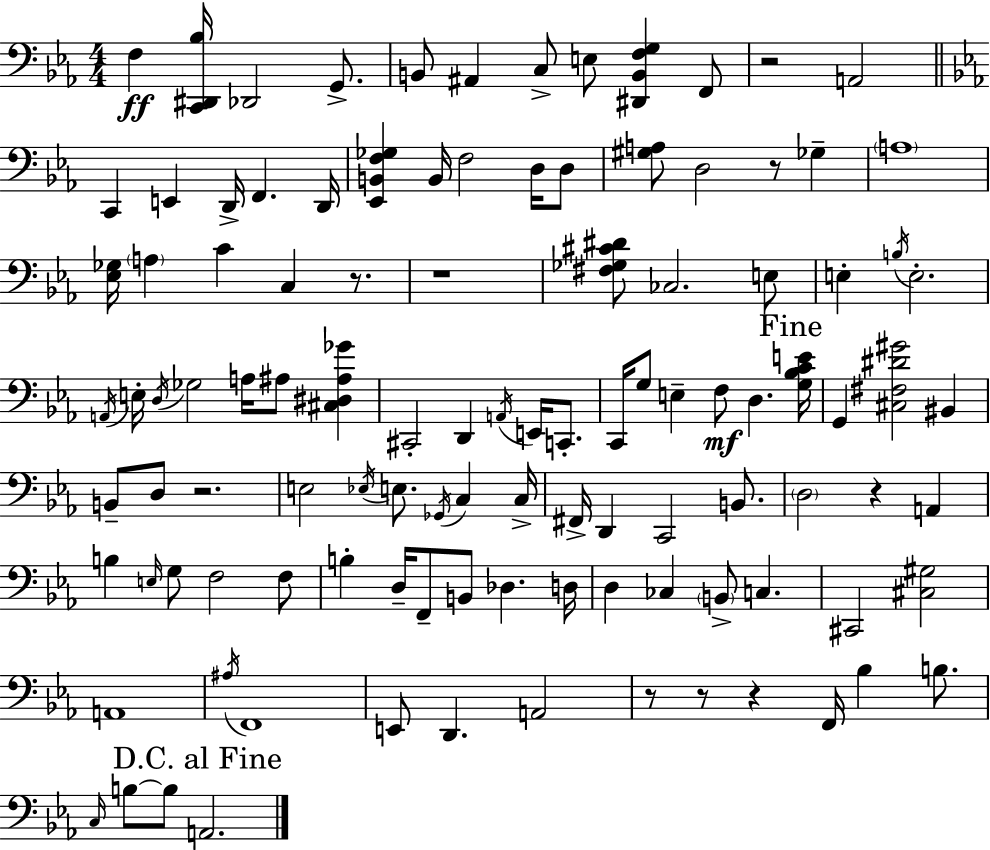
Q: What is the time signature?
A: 4/4